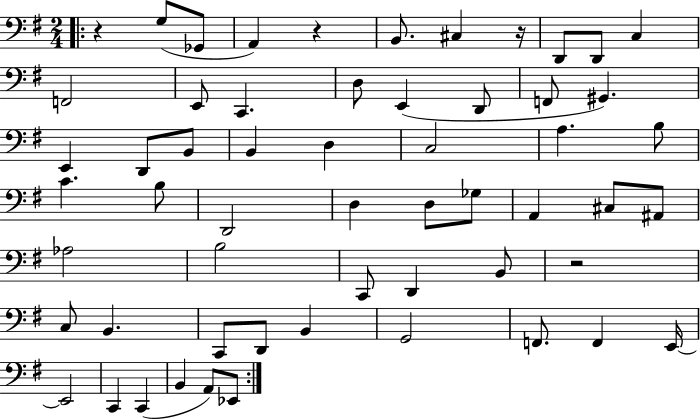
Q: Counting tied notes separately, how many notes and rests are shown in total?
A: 57